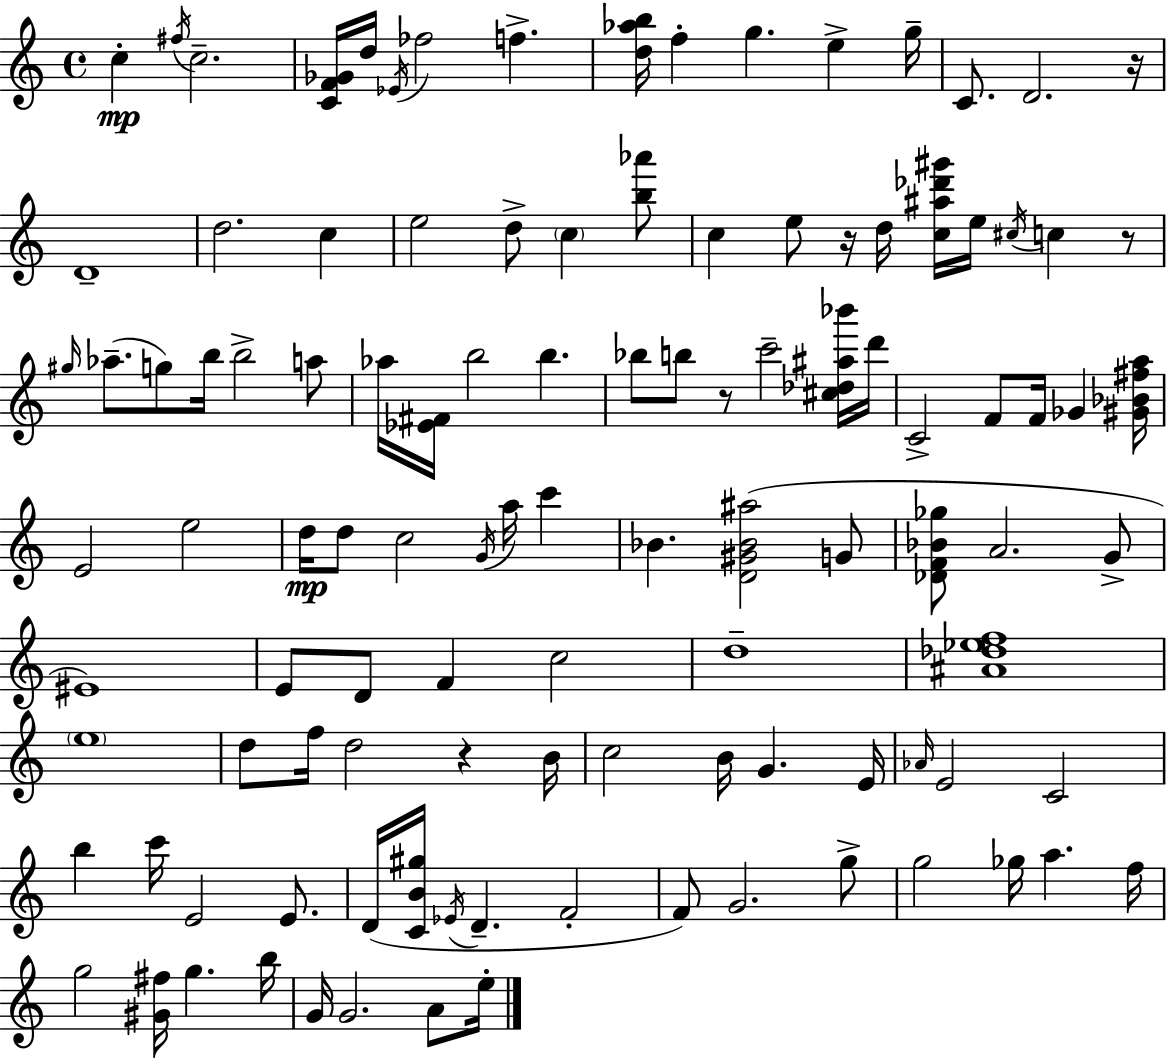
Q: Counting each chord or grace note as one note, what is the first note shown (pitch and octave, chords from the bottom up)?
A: C5